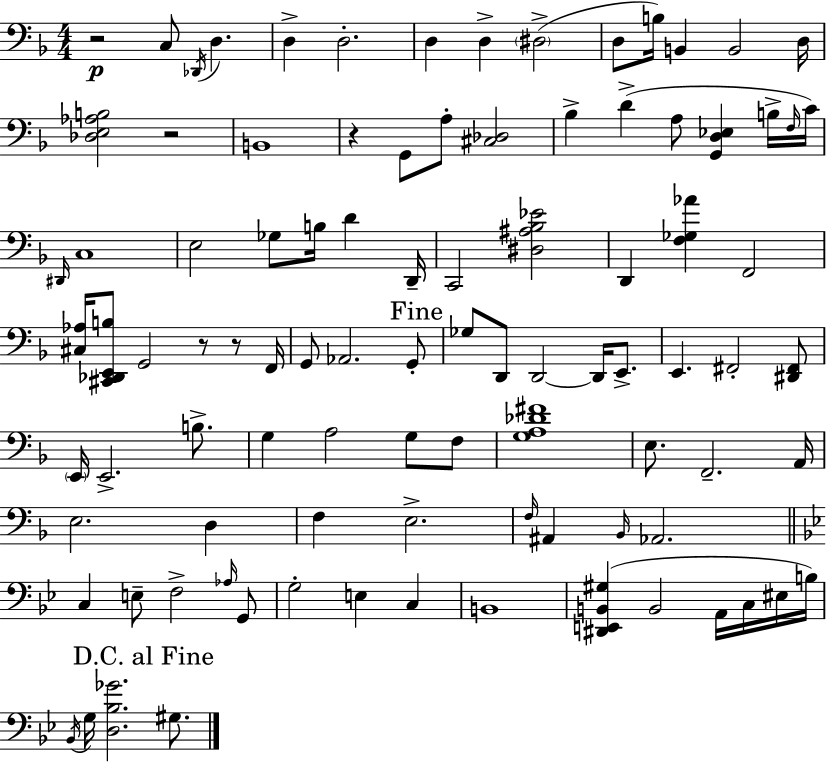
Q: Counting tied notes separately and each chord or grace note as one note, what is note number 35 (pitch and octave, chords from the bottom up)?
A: D2